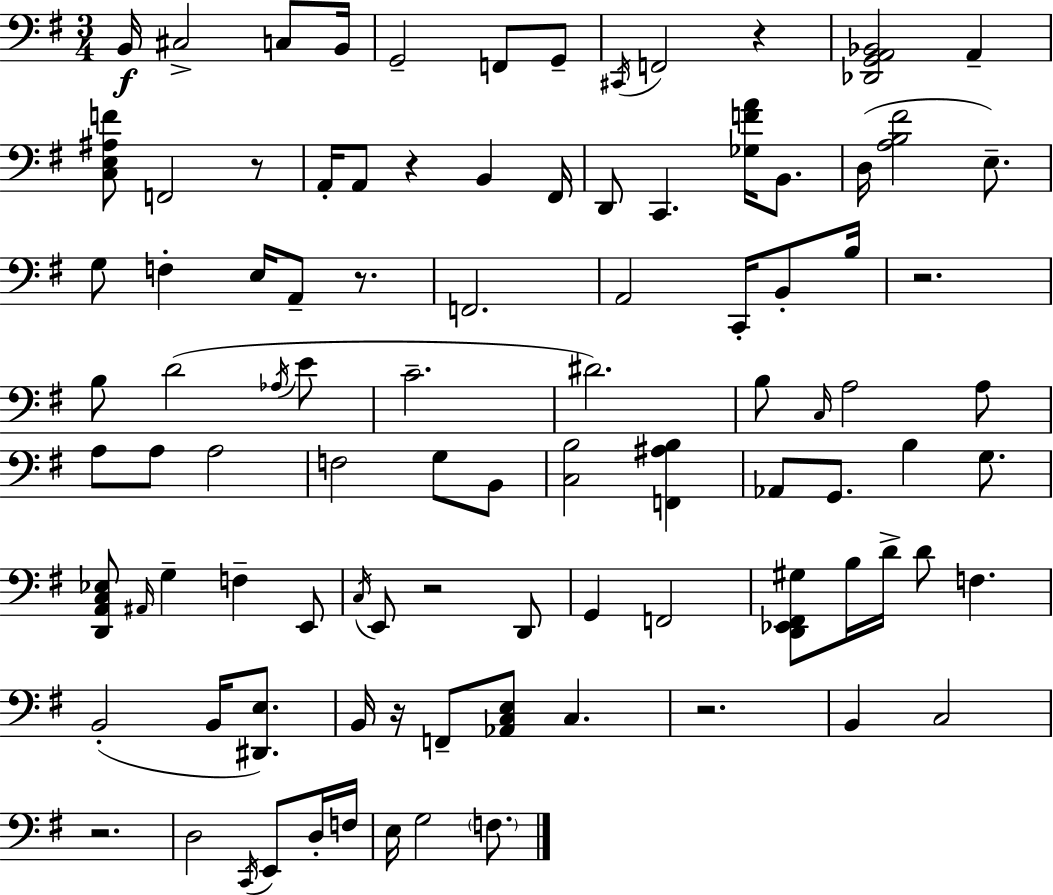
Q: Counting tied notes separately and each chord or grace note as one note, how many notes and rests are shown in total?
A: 96